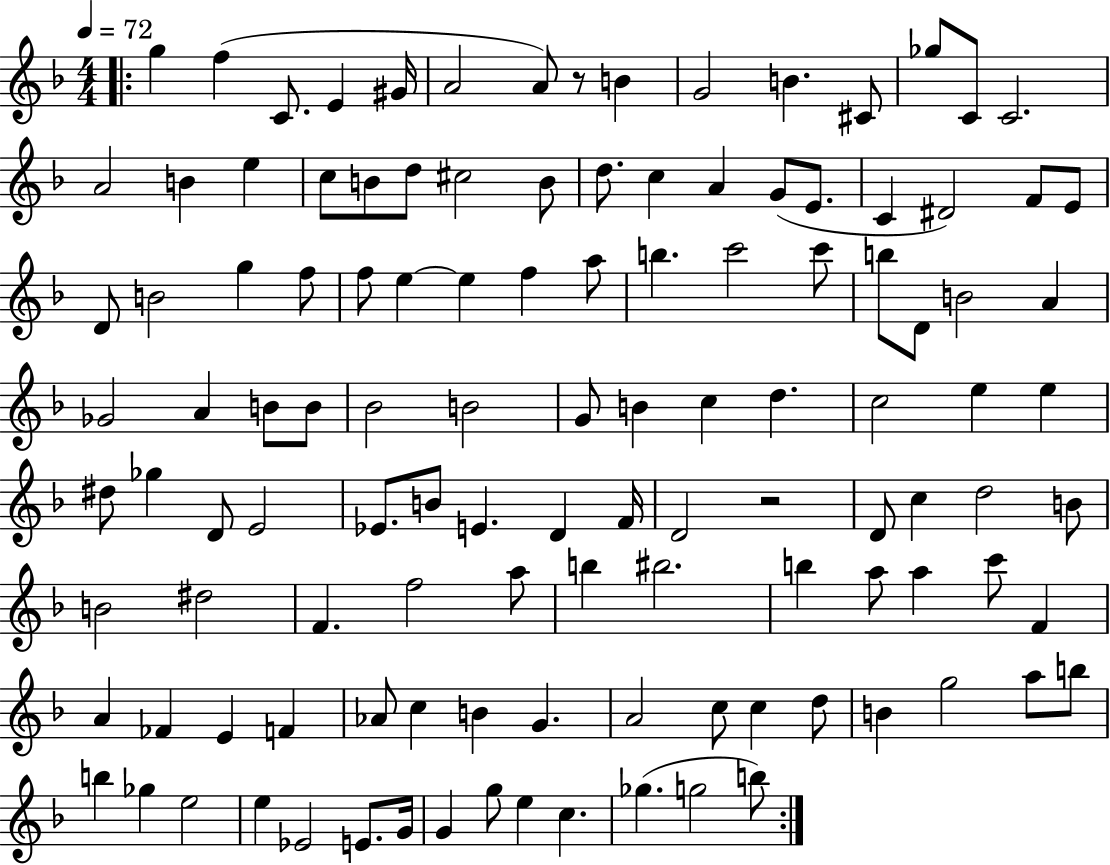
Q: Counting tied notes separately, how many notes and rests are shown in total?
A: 118